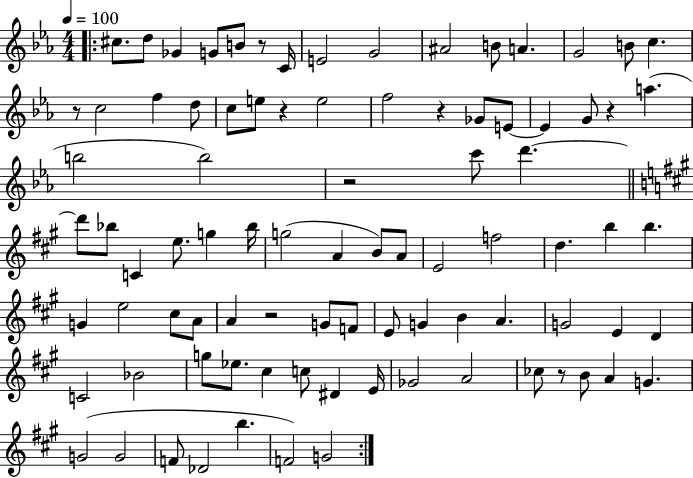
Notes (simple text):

C#5/e. D5/e Gb4/q G4/e B4/e R/e C4/s E4/h G4/h A#4/h B4/e A4/q. G4/h B4/e C5/q. R/e C5/h F5/q D5/e C5/e E5/e R/q E5/h F5/h R/q Gb4/e E4/e E4/q G4/e R/q A5/q. B5/h B5/h R/h C6/e D6/q. D6/e Bb5/e C4/q E5/e. G5/q Bb5/s G5/h A4/q B4/e A4/e E4/h F5/h D5/q. B5/q B5/q. G4/q E5/h C#5/e A4/e A4/q R/h G4/e F4/e E4/e G4/q B4/q A4/q. G4/h E4/q D4/q C4/h Bb4/h G5/e Eb5/e. C#5/q C5/e D#4/q E4/s Gb4/h A4/h Cb5/e R/e B4/e A4/q G4/q. G4/h G4/h F4/e Db4/h B5/q. F4/h G4/h